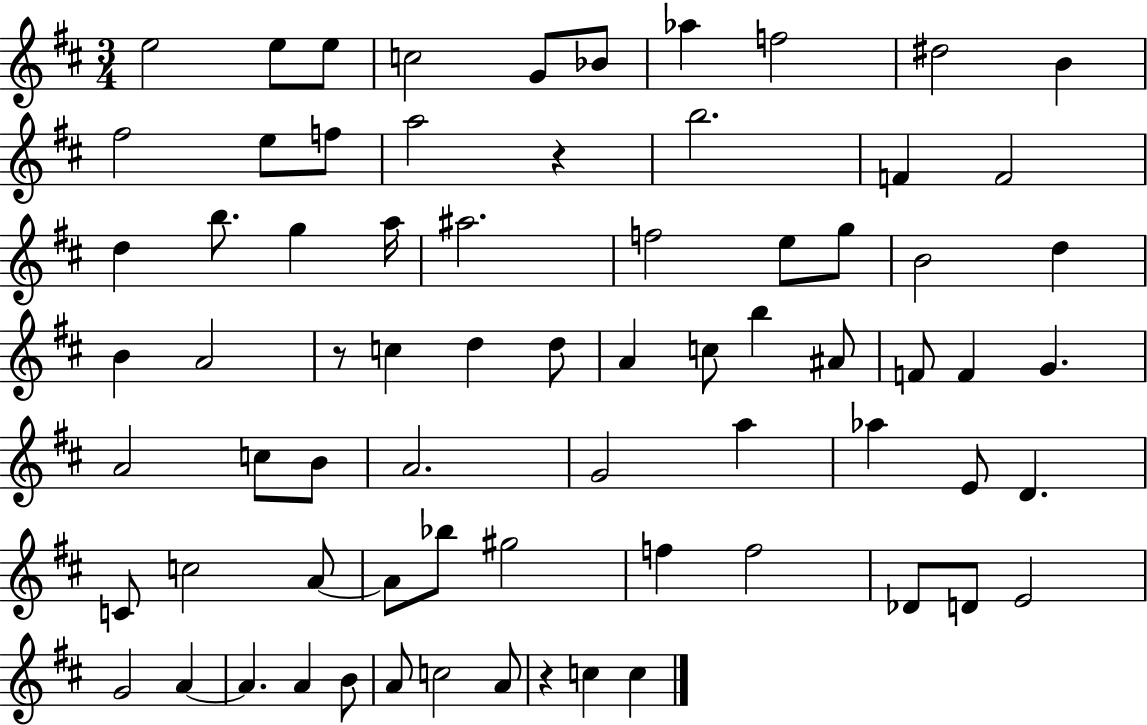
E5/h E5/e E5/e C5/h G4/e Bb4/e Ab5/q F5/h D#5/h B4/q F#5/h E5/e F5/e A5/h R/q B5/h. F4/q F4/h D5/q B5/e. G5/q A5/s A#5/h. F5/h E5/e G5/e B4/h D5/q B4/q A4/h R/e C5/q D5/q D5/e A4/q C5/e B5/q A#4/e F4/e F4/q G4/q. A4/h C5/e B4/e A4/h. G4/h A5/q Ab5/q E4/e D4/q. C4/e C5/h A4/e A4/e Bb5/e G#5/h F5/q F5/h Db4/e D4/e E4/h G4/h A4/q A4/q. A4/q B4/e A4/e C5/h A4/e R/q C5/q C5/q